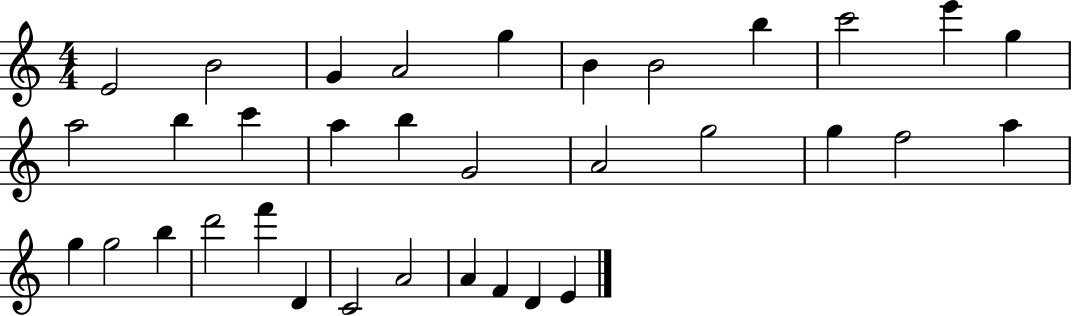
X:1
T:
M:4/4
L:1/8
K:C
E4 B4 | G2 A4 g2 | B2 B4 b2 | c'4 e'2 g2 |
a4 b2 c'2 | a2 b2 G4 | A4 g4 | g2 f4 a2 |
g2 g4 b2 | d'4 f'2 D2 | C4 A4 | A2 F2 D2 E2 |]